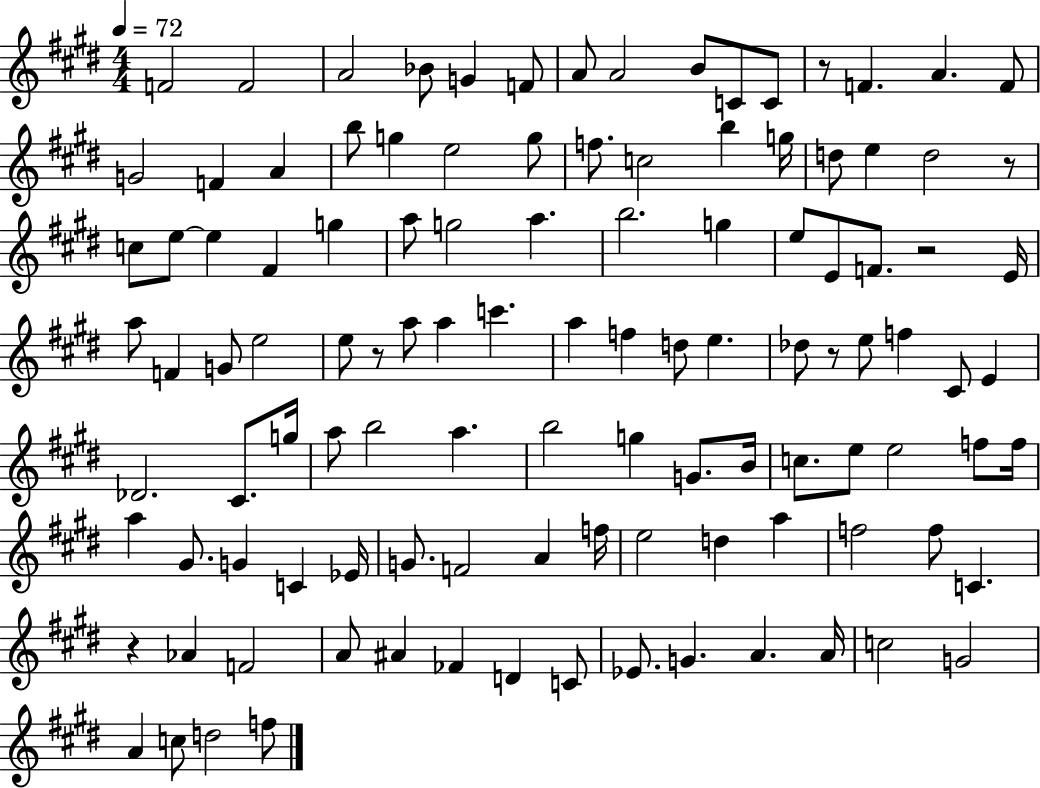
{
  \clef treble
  \numericTimeSignature
  \time 4/4
  \key e \major
  \tempo 4 = 72
  f'2 f'2 | a'2 bes'8 g'4 f'8 | a'8 a'2 b'8 c'8 c'8 | r8 f'4. a'4. f'8 | \break g'2 f'4 a'4 | b''8 g''4 e''2 g''8 | f''8. c''2 b''4 g''16 | d''8 e''4 d''2 r8 | \break c''8 e''8~ e''4 fis'4 g''4 | a''8 g''2 a''4. | b''2. g''4 | e''8 e'8 f'8. r2 e'16 | \break a''8 f'4 g'8 e''2 | e''8 r8 a''8 a''4 c'''4. | a''4 f''4 d''8 e''4. | des''8 r8 e''8 f''4 cis'8 e'4 | \break des'2. cis'8. g''16 | a''8 b''2 a''4. | b''2 g''4 g'8. b'16 | c''8. e''8 e''2 f''8 f''16 | \break a''4 gis'8. g'4 c'4 ees'16 | g'8. f'2 a'4 f''16 | e''2 d''4 a''4 | f''2 f''8 c'4. | \break r4 aes'4 f'2 | a'8 ais'4 fes'4 d'4 c'8 | ees'8. g'4. a'4. a'16 | c''2 g'2 | \break a'4 c''8 d''2 f''8 | \bar "|."
}